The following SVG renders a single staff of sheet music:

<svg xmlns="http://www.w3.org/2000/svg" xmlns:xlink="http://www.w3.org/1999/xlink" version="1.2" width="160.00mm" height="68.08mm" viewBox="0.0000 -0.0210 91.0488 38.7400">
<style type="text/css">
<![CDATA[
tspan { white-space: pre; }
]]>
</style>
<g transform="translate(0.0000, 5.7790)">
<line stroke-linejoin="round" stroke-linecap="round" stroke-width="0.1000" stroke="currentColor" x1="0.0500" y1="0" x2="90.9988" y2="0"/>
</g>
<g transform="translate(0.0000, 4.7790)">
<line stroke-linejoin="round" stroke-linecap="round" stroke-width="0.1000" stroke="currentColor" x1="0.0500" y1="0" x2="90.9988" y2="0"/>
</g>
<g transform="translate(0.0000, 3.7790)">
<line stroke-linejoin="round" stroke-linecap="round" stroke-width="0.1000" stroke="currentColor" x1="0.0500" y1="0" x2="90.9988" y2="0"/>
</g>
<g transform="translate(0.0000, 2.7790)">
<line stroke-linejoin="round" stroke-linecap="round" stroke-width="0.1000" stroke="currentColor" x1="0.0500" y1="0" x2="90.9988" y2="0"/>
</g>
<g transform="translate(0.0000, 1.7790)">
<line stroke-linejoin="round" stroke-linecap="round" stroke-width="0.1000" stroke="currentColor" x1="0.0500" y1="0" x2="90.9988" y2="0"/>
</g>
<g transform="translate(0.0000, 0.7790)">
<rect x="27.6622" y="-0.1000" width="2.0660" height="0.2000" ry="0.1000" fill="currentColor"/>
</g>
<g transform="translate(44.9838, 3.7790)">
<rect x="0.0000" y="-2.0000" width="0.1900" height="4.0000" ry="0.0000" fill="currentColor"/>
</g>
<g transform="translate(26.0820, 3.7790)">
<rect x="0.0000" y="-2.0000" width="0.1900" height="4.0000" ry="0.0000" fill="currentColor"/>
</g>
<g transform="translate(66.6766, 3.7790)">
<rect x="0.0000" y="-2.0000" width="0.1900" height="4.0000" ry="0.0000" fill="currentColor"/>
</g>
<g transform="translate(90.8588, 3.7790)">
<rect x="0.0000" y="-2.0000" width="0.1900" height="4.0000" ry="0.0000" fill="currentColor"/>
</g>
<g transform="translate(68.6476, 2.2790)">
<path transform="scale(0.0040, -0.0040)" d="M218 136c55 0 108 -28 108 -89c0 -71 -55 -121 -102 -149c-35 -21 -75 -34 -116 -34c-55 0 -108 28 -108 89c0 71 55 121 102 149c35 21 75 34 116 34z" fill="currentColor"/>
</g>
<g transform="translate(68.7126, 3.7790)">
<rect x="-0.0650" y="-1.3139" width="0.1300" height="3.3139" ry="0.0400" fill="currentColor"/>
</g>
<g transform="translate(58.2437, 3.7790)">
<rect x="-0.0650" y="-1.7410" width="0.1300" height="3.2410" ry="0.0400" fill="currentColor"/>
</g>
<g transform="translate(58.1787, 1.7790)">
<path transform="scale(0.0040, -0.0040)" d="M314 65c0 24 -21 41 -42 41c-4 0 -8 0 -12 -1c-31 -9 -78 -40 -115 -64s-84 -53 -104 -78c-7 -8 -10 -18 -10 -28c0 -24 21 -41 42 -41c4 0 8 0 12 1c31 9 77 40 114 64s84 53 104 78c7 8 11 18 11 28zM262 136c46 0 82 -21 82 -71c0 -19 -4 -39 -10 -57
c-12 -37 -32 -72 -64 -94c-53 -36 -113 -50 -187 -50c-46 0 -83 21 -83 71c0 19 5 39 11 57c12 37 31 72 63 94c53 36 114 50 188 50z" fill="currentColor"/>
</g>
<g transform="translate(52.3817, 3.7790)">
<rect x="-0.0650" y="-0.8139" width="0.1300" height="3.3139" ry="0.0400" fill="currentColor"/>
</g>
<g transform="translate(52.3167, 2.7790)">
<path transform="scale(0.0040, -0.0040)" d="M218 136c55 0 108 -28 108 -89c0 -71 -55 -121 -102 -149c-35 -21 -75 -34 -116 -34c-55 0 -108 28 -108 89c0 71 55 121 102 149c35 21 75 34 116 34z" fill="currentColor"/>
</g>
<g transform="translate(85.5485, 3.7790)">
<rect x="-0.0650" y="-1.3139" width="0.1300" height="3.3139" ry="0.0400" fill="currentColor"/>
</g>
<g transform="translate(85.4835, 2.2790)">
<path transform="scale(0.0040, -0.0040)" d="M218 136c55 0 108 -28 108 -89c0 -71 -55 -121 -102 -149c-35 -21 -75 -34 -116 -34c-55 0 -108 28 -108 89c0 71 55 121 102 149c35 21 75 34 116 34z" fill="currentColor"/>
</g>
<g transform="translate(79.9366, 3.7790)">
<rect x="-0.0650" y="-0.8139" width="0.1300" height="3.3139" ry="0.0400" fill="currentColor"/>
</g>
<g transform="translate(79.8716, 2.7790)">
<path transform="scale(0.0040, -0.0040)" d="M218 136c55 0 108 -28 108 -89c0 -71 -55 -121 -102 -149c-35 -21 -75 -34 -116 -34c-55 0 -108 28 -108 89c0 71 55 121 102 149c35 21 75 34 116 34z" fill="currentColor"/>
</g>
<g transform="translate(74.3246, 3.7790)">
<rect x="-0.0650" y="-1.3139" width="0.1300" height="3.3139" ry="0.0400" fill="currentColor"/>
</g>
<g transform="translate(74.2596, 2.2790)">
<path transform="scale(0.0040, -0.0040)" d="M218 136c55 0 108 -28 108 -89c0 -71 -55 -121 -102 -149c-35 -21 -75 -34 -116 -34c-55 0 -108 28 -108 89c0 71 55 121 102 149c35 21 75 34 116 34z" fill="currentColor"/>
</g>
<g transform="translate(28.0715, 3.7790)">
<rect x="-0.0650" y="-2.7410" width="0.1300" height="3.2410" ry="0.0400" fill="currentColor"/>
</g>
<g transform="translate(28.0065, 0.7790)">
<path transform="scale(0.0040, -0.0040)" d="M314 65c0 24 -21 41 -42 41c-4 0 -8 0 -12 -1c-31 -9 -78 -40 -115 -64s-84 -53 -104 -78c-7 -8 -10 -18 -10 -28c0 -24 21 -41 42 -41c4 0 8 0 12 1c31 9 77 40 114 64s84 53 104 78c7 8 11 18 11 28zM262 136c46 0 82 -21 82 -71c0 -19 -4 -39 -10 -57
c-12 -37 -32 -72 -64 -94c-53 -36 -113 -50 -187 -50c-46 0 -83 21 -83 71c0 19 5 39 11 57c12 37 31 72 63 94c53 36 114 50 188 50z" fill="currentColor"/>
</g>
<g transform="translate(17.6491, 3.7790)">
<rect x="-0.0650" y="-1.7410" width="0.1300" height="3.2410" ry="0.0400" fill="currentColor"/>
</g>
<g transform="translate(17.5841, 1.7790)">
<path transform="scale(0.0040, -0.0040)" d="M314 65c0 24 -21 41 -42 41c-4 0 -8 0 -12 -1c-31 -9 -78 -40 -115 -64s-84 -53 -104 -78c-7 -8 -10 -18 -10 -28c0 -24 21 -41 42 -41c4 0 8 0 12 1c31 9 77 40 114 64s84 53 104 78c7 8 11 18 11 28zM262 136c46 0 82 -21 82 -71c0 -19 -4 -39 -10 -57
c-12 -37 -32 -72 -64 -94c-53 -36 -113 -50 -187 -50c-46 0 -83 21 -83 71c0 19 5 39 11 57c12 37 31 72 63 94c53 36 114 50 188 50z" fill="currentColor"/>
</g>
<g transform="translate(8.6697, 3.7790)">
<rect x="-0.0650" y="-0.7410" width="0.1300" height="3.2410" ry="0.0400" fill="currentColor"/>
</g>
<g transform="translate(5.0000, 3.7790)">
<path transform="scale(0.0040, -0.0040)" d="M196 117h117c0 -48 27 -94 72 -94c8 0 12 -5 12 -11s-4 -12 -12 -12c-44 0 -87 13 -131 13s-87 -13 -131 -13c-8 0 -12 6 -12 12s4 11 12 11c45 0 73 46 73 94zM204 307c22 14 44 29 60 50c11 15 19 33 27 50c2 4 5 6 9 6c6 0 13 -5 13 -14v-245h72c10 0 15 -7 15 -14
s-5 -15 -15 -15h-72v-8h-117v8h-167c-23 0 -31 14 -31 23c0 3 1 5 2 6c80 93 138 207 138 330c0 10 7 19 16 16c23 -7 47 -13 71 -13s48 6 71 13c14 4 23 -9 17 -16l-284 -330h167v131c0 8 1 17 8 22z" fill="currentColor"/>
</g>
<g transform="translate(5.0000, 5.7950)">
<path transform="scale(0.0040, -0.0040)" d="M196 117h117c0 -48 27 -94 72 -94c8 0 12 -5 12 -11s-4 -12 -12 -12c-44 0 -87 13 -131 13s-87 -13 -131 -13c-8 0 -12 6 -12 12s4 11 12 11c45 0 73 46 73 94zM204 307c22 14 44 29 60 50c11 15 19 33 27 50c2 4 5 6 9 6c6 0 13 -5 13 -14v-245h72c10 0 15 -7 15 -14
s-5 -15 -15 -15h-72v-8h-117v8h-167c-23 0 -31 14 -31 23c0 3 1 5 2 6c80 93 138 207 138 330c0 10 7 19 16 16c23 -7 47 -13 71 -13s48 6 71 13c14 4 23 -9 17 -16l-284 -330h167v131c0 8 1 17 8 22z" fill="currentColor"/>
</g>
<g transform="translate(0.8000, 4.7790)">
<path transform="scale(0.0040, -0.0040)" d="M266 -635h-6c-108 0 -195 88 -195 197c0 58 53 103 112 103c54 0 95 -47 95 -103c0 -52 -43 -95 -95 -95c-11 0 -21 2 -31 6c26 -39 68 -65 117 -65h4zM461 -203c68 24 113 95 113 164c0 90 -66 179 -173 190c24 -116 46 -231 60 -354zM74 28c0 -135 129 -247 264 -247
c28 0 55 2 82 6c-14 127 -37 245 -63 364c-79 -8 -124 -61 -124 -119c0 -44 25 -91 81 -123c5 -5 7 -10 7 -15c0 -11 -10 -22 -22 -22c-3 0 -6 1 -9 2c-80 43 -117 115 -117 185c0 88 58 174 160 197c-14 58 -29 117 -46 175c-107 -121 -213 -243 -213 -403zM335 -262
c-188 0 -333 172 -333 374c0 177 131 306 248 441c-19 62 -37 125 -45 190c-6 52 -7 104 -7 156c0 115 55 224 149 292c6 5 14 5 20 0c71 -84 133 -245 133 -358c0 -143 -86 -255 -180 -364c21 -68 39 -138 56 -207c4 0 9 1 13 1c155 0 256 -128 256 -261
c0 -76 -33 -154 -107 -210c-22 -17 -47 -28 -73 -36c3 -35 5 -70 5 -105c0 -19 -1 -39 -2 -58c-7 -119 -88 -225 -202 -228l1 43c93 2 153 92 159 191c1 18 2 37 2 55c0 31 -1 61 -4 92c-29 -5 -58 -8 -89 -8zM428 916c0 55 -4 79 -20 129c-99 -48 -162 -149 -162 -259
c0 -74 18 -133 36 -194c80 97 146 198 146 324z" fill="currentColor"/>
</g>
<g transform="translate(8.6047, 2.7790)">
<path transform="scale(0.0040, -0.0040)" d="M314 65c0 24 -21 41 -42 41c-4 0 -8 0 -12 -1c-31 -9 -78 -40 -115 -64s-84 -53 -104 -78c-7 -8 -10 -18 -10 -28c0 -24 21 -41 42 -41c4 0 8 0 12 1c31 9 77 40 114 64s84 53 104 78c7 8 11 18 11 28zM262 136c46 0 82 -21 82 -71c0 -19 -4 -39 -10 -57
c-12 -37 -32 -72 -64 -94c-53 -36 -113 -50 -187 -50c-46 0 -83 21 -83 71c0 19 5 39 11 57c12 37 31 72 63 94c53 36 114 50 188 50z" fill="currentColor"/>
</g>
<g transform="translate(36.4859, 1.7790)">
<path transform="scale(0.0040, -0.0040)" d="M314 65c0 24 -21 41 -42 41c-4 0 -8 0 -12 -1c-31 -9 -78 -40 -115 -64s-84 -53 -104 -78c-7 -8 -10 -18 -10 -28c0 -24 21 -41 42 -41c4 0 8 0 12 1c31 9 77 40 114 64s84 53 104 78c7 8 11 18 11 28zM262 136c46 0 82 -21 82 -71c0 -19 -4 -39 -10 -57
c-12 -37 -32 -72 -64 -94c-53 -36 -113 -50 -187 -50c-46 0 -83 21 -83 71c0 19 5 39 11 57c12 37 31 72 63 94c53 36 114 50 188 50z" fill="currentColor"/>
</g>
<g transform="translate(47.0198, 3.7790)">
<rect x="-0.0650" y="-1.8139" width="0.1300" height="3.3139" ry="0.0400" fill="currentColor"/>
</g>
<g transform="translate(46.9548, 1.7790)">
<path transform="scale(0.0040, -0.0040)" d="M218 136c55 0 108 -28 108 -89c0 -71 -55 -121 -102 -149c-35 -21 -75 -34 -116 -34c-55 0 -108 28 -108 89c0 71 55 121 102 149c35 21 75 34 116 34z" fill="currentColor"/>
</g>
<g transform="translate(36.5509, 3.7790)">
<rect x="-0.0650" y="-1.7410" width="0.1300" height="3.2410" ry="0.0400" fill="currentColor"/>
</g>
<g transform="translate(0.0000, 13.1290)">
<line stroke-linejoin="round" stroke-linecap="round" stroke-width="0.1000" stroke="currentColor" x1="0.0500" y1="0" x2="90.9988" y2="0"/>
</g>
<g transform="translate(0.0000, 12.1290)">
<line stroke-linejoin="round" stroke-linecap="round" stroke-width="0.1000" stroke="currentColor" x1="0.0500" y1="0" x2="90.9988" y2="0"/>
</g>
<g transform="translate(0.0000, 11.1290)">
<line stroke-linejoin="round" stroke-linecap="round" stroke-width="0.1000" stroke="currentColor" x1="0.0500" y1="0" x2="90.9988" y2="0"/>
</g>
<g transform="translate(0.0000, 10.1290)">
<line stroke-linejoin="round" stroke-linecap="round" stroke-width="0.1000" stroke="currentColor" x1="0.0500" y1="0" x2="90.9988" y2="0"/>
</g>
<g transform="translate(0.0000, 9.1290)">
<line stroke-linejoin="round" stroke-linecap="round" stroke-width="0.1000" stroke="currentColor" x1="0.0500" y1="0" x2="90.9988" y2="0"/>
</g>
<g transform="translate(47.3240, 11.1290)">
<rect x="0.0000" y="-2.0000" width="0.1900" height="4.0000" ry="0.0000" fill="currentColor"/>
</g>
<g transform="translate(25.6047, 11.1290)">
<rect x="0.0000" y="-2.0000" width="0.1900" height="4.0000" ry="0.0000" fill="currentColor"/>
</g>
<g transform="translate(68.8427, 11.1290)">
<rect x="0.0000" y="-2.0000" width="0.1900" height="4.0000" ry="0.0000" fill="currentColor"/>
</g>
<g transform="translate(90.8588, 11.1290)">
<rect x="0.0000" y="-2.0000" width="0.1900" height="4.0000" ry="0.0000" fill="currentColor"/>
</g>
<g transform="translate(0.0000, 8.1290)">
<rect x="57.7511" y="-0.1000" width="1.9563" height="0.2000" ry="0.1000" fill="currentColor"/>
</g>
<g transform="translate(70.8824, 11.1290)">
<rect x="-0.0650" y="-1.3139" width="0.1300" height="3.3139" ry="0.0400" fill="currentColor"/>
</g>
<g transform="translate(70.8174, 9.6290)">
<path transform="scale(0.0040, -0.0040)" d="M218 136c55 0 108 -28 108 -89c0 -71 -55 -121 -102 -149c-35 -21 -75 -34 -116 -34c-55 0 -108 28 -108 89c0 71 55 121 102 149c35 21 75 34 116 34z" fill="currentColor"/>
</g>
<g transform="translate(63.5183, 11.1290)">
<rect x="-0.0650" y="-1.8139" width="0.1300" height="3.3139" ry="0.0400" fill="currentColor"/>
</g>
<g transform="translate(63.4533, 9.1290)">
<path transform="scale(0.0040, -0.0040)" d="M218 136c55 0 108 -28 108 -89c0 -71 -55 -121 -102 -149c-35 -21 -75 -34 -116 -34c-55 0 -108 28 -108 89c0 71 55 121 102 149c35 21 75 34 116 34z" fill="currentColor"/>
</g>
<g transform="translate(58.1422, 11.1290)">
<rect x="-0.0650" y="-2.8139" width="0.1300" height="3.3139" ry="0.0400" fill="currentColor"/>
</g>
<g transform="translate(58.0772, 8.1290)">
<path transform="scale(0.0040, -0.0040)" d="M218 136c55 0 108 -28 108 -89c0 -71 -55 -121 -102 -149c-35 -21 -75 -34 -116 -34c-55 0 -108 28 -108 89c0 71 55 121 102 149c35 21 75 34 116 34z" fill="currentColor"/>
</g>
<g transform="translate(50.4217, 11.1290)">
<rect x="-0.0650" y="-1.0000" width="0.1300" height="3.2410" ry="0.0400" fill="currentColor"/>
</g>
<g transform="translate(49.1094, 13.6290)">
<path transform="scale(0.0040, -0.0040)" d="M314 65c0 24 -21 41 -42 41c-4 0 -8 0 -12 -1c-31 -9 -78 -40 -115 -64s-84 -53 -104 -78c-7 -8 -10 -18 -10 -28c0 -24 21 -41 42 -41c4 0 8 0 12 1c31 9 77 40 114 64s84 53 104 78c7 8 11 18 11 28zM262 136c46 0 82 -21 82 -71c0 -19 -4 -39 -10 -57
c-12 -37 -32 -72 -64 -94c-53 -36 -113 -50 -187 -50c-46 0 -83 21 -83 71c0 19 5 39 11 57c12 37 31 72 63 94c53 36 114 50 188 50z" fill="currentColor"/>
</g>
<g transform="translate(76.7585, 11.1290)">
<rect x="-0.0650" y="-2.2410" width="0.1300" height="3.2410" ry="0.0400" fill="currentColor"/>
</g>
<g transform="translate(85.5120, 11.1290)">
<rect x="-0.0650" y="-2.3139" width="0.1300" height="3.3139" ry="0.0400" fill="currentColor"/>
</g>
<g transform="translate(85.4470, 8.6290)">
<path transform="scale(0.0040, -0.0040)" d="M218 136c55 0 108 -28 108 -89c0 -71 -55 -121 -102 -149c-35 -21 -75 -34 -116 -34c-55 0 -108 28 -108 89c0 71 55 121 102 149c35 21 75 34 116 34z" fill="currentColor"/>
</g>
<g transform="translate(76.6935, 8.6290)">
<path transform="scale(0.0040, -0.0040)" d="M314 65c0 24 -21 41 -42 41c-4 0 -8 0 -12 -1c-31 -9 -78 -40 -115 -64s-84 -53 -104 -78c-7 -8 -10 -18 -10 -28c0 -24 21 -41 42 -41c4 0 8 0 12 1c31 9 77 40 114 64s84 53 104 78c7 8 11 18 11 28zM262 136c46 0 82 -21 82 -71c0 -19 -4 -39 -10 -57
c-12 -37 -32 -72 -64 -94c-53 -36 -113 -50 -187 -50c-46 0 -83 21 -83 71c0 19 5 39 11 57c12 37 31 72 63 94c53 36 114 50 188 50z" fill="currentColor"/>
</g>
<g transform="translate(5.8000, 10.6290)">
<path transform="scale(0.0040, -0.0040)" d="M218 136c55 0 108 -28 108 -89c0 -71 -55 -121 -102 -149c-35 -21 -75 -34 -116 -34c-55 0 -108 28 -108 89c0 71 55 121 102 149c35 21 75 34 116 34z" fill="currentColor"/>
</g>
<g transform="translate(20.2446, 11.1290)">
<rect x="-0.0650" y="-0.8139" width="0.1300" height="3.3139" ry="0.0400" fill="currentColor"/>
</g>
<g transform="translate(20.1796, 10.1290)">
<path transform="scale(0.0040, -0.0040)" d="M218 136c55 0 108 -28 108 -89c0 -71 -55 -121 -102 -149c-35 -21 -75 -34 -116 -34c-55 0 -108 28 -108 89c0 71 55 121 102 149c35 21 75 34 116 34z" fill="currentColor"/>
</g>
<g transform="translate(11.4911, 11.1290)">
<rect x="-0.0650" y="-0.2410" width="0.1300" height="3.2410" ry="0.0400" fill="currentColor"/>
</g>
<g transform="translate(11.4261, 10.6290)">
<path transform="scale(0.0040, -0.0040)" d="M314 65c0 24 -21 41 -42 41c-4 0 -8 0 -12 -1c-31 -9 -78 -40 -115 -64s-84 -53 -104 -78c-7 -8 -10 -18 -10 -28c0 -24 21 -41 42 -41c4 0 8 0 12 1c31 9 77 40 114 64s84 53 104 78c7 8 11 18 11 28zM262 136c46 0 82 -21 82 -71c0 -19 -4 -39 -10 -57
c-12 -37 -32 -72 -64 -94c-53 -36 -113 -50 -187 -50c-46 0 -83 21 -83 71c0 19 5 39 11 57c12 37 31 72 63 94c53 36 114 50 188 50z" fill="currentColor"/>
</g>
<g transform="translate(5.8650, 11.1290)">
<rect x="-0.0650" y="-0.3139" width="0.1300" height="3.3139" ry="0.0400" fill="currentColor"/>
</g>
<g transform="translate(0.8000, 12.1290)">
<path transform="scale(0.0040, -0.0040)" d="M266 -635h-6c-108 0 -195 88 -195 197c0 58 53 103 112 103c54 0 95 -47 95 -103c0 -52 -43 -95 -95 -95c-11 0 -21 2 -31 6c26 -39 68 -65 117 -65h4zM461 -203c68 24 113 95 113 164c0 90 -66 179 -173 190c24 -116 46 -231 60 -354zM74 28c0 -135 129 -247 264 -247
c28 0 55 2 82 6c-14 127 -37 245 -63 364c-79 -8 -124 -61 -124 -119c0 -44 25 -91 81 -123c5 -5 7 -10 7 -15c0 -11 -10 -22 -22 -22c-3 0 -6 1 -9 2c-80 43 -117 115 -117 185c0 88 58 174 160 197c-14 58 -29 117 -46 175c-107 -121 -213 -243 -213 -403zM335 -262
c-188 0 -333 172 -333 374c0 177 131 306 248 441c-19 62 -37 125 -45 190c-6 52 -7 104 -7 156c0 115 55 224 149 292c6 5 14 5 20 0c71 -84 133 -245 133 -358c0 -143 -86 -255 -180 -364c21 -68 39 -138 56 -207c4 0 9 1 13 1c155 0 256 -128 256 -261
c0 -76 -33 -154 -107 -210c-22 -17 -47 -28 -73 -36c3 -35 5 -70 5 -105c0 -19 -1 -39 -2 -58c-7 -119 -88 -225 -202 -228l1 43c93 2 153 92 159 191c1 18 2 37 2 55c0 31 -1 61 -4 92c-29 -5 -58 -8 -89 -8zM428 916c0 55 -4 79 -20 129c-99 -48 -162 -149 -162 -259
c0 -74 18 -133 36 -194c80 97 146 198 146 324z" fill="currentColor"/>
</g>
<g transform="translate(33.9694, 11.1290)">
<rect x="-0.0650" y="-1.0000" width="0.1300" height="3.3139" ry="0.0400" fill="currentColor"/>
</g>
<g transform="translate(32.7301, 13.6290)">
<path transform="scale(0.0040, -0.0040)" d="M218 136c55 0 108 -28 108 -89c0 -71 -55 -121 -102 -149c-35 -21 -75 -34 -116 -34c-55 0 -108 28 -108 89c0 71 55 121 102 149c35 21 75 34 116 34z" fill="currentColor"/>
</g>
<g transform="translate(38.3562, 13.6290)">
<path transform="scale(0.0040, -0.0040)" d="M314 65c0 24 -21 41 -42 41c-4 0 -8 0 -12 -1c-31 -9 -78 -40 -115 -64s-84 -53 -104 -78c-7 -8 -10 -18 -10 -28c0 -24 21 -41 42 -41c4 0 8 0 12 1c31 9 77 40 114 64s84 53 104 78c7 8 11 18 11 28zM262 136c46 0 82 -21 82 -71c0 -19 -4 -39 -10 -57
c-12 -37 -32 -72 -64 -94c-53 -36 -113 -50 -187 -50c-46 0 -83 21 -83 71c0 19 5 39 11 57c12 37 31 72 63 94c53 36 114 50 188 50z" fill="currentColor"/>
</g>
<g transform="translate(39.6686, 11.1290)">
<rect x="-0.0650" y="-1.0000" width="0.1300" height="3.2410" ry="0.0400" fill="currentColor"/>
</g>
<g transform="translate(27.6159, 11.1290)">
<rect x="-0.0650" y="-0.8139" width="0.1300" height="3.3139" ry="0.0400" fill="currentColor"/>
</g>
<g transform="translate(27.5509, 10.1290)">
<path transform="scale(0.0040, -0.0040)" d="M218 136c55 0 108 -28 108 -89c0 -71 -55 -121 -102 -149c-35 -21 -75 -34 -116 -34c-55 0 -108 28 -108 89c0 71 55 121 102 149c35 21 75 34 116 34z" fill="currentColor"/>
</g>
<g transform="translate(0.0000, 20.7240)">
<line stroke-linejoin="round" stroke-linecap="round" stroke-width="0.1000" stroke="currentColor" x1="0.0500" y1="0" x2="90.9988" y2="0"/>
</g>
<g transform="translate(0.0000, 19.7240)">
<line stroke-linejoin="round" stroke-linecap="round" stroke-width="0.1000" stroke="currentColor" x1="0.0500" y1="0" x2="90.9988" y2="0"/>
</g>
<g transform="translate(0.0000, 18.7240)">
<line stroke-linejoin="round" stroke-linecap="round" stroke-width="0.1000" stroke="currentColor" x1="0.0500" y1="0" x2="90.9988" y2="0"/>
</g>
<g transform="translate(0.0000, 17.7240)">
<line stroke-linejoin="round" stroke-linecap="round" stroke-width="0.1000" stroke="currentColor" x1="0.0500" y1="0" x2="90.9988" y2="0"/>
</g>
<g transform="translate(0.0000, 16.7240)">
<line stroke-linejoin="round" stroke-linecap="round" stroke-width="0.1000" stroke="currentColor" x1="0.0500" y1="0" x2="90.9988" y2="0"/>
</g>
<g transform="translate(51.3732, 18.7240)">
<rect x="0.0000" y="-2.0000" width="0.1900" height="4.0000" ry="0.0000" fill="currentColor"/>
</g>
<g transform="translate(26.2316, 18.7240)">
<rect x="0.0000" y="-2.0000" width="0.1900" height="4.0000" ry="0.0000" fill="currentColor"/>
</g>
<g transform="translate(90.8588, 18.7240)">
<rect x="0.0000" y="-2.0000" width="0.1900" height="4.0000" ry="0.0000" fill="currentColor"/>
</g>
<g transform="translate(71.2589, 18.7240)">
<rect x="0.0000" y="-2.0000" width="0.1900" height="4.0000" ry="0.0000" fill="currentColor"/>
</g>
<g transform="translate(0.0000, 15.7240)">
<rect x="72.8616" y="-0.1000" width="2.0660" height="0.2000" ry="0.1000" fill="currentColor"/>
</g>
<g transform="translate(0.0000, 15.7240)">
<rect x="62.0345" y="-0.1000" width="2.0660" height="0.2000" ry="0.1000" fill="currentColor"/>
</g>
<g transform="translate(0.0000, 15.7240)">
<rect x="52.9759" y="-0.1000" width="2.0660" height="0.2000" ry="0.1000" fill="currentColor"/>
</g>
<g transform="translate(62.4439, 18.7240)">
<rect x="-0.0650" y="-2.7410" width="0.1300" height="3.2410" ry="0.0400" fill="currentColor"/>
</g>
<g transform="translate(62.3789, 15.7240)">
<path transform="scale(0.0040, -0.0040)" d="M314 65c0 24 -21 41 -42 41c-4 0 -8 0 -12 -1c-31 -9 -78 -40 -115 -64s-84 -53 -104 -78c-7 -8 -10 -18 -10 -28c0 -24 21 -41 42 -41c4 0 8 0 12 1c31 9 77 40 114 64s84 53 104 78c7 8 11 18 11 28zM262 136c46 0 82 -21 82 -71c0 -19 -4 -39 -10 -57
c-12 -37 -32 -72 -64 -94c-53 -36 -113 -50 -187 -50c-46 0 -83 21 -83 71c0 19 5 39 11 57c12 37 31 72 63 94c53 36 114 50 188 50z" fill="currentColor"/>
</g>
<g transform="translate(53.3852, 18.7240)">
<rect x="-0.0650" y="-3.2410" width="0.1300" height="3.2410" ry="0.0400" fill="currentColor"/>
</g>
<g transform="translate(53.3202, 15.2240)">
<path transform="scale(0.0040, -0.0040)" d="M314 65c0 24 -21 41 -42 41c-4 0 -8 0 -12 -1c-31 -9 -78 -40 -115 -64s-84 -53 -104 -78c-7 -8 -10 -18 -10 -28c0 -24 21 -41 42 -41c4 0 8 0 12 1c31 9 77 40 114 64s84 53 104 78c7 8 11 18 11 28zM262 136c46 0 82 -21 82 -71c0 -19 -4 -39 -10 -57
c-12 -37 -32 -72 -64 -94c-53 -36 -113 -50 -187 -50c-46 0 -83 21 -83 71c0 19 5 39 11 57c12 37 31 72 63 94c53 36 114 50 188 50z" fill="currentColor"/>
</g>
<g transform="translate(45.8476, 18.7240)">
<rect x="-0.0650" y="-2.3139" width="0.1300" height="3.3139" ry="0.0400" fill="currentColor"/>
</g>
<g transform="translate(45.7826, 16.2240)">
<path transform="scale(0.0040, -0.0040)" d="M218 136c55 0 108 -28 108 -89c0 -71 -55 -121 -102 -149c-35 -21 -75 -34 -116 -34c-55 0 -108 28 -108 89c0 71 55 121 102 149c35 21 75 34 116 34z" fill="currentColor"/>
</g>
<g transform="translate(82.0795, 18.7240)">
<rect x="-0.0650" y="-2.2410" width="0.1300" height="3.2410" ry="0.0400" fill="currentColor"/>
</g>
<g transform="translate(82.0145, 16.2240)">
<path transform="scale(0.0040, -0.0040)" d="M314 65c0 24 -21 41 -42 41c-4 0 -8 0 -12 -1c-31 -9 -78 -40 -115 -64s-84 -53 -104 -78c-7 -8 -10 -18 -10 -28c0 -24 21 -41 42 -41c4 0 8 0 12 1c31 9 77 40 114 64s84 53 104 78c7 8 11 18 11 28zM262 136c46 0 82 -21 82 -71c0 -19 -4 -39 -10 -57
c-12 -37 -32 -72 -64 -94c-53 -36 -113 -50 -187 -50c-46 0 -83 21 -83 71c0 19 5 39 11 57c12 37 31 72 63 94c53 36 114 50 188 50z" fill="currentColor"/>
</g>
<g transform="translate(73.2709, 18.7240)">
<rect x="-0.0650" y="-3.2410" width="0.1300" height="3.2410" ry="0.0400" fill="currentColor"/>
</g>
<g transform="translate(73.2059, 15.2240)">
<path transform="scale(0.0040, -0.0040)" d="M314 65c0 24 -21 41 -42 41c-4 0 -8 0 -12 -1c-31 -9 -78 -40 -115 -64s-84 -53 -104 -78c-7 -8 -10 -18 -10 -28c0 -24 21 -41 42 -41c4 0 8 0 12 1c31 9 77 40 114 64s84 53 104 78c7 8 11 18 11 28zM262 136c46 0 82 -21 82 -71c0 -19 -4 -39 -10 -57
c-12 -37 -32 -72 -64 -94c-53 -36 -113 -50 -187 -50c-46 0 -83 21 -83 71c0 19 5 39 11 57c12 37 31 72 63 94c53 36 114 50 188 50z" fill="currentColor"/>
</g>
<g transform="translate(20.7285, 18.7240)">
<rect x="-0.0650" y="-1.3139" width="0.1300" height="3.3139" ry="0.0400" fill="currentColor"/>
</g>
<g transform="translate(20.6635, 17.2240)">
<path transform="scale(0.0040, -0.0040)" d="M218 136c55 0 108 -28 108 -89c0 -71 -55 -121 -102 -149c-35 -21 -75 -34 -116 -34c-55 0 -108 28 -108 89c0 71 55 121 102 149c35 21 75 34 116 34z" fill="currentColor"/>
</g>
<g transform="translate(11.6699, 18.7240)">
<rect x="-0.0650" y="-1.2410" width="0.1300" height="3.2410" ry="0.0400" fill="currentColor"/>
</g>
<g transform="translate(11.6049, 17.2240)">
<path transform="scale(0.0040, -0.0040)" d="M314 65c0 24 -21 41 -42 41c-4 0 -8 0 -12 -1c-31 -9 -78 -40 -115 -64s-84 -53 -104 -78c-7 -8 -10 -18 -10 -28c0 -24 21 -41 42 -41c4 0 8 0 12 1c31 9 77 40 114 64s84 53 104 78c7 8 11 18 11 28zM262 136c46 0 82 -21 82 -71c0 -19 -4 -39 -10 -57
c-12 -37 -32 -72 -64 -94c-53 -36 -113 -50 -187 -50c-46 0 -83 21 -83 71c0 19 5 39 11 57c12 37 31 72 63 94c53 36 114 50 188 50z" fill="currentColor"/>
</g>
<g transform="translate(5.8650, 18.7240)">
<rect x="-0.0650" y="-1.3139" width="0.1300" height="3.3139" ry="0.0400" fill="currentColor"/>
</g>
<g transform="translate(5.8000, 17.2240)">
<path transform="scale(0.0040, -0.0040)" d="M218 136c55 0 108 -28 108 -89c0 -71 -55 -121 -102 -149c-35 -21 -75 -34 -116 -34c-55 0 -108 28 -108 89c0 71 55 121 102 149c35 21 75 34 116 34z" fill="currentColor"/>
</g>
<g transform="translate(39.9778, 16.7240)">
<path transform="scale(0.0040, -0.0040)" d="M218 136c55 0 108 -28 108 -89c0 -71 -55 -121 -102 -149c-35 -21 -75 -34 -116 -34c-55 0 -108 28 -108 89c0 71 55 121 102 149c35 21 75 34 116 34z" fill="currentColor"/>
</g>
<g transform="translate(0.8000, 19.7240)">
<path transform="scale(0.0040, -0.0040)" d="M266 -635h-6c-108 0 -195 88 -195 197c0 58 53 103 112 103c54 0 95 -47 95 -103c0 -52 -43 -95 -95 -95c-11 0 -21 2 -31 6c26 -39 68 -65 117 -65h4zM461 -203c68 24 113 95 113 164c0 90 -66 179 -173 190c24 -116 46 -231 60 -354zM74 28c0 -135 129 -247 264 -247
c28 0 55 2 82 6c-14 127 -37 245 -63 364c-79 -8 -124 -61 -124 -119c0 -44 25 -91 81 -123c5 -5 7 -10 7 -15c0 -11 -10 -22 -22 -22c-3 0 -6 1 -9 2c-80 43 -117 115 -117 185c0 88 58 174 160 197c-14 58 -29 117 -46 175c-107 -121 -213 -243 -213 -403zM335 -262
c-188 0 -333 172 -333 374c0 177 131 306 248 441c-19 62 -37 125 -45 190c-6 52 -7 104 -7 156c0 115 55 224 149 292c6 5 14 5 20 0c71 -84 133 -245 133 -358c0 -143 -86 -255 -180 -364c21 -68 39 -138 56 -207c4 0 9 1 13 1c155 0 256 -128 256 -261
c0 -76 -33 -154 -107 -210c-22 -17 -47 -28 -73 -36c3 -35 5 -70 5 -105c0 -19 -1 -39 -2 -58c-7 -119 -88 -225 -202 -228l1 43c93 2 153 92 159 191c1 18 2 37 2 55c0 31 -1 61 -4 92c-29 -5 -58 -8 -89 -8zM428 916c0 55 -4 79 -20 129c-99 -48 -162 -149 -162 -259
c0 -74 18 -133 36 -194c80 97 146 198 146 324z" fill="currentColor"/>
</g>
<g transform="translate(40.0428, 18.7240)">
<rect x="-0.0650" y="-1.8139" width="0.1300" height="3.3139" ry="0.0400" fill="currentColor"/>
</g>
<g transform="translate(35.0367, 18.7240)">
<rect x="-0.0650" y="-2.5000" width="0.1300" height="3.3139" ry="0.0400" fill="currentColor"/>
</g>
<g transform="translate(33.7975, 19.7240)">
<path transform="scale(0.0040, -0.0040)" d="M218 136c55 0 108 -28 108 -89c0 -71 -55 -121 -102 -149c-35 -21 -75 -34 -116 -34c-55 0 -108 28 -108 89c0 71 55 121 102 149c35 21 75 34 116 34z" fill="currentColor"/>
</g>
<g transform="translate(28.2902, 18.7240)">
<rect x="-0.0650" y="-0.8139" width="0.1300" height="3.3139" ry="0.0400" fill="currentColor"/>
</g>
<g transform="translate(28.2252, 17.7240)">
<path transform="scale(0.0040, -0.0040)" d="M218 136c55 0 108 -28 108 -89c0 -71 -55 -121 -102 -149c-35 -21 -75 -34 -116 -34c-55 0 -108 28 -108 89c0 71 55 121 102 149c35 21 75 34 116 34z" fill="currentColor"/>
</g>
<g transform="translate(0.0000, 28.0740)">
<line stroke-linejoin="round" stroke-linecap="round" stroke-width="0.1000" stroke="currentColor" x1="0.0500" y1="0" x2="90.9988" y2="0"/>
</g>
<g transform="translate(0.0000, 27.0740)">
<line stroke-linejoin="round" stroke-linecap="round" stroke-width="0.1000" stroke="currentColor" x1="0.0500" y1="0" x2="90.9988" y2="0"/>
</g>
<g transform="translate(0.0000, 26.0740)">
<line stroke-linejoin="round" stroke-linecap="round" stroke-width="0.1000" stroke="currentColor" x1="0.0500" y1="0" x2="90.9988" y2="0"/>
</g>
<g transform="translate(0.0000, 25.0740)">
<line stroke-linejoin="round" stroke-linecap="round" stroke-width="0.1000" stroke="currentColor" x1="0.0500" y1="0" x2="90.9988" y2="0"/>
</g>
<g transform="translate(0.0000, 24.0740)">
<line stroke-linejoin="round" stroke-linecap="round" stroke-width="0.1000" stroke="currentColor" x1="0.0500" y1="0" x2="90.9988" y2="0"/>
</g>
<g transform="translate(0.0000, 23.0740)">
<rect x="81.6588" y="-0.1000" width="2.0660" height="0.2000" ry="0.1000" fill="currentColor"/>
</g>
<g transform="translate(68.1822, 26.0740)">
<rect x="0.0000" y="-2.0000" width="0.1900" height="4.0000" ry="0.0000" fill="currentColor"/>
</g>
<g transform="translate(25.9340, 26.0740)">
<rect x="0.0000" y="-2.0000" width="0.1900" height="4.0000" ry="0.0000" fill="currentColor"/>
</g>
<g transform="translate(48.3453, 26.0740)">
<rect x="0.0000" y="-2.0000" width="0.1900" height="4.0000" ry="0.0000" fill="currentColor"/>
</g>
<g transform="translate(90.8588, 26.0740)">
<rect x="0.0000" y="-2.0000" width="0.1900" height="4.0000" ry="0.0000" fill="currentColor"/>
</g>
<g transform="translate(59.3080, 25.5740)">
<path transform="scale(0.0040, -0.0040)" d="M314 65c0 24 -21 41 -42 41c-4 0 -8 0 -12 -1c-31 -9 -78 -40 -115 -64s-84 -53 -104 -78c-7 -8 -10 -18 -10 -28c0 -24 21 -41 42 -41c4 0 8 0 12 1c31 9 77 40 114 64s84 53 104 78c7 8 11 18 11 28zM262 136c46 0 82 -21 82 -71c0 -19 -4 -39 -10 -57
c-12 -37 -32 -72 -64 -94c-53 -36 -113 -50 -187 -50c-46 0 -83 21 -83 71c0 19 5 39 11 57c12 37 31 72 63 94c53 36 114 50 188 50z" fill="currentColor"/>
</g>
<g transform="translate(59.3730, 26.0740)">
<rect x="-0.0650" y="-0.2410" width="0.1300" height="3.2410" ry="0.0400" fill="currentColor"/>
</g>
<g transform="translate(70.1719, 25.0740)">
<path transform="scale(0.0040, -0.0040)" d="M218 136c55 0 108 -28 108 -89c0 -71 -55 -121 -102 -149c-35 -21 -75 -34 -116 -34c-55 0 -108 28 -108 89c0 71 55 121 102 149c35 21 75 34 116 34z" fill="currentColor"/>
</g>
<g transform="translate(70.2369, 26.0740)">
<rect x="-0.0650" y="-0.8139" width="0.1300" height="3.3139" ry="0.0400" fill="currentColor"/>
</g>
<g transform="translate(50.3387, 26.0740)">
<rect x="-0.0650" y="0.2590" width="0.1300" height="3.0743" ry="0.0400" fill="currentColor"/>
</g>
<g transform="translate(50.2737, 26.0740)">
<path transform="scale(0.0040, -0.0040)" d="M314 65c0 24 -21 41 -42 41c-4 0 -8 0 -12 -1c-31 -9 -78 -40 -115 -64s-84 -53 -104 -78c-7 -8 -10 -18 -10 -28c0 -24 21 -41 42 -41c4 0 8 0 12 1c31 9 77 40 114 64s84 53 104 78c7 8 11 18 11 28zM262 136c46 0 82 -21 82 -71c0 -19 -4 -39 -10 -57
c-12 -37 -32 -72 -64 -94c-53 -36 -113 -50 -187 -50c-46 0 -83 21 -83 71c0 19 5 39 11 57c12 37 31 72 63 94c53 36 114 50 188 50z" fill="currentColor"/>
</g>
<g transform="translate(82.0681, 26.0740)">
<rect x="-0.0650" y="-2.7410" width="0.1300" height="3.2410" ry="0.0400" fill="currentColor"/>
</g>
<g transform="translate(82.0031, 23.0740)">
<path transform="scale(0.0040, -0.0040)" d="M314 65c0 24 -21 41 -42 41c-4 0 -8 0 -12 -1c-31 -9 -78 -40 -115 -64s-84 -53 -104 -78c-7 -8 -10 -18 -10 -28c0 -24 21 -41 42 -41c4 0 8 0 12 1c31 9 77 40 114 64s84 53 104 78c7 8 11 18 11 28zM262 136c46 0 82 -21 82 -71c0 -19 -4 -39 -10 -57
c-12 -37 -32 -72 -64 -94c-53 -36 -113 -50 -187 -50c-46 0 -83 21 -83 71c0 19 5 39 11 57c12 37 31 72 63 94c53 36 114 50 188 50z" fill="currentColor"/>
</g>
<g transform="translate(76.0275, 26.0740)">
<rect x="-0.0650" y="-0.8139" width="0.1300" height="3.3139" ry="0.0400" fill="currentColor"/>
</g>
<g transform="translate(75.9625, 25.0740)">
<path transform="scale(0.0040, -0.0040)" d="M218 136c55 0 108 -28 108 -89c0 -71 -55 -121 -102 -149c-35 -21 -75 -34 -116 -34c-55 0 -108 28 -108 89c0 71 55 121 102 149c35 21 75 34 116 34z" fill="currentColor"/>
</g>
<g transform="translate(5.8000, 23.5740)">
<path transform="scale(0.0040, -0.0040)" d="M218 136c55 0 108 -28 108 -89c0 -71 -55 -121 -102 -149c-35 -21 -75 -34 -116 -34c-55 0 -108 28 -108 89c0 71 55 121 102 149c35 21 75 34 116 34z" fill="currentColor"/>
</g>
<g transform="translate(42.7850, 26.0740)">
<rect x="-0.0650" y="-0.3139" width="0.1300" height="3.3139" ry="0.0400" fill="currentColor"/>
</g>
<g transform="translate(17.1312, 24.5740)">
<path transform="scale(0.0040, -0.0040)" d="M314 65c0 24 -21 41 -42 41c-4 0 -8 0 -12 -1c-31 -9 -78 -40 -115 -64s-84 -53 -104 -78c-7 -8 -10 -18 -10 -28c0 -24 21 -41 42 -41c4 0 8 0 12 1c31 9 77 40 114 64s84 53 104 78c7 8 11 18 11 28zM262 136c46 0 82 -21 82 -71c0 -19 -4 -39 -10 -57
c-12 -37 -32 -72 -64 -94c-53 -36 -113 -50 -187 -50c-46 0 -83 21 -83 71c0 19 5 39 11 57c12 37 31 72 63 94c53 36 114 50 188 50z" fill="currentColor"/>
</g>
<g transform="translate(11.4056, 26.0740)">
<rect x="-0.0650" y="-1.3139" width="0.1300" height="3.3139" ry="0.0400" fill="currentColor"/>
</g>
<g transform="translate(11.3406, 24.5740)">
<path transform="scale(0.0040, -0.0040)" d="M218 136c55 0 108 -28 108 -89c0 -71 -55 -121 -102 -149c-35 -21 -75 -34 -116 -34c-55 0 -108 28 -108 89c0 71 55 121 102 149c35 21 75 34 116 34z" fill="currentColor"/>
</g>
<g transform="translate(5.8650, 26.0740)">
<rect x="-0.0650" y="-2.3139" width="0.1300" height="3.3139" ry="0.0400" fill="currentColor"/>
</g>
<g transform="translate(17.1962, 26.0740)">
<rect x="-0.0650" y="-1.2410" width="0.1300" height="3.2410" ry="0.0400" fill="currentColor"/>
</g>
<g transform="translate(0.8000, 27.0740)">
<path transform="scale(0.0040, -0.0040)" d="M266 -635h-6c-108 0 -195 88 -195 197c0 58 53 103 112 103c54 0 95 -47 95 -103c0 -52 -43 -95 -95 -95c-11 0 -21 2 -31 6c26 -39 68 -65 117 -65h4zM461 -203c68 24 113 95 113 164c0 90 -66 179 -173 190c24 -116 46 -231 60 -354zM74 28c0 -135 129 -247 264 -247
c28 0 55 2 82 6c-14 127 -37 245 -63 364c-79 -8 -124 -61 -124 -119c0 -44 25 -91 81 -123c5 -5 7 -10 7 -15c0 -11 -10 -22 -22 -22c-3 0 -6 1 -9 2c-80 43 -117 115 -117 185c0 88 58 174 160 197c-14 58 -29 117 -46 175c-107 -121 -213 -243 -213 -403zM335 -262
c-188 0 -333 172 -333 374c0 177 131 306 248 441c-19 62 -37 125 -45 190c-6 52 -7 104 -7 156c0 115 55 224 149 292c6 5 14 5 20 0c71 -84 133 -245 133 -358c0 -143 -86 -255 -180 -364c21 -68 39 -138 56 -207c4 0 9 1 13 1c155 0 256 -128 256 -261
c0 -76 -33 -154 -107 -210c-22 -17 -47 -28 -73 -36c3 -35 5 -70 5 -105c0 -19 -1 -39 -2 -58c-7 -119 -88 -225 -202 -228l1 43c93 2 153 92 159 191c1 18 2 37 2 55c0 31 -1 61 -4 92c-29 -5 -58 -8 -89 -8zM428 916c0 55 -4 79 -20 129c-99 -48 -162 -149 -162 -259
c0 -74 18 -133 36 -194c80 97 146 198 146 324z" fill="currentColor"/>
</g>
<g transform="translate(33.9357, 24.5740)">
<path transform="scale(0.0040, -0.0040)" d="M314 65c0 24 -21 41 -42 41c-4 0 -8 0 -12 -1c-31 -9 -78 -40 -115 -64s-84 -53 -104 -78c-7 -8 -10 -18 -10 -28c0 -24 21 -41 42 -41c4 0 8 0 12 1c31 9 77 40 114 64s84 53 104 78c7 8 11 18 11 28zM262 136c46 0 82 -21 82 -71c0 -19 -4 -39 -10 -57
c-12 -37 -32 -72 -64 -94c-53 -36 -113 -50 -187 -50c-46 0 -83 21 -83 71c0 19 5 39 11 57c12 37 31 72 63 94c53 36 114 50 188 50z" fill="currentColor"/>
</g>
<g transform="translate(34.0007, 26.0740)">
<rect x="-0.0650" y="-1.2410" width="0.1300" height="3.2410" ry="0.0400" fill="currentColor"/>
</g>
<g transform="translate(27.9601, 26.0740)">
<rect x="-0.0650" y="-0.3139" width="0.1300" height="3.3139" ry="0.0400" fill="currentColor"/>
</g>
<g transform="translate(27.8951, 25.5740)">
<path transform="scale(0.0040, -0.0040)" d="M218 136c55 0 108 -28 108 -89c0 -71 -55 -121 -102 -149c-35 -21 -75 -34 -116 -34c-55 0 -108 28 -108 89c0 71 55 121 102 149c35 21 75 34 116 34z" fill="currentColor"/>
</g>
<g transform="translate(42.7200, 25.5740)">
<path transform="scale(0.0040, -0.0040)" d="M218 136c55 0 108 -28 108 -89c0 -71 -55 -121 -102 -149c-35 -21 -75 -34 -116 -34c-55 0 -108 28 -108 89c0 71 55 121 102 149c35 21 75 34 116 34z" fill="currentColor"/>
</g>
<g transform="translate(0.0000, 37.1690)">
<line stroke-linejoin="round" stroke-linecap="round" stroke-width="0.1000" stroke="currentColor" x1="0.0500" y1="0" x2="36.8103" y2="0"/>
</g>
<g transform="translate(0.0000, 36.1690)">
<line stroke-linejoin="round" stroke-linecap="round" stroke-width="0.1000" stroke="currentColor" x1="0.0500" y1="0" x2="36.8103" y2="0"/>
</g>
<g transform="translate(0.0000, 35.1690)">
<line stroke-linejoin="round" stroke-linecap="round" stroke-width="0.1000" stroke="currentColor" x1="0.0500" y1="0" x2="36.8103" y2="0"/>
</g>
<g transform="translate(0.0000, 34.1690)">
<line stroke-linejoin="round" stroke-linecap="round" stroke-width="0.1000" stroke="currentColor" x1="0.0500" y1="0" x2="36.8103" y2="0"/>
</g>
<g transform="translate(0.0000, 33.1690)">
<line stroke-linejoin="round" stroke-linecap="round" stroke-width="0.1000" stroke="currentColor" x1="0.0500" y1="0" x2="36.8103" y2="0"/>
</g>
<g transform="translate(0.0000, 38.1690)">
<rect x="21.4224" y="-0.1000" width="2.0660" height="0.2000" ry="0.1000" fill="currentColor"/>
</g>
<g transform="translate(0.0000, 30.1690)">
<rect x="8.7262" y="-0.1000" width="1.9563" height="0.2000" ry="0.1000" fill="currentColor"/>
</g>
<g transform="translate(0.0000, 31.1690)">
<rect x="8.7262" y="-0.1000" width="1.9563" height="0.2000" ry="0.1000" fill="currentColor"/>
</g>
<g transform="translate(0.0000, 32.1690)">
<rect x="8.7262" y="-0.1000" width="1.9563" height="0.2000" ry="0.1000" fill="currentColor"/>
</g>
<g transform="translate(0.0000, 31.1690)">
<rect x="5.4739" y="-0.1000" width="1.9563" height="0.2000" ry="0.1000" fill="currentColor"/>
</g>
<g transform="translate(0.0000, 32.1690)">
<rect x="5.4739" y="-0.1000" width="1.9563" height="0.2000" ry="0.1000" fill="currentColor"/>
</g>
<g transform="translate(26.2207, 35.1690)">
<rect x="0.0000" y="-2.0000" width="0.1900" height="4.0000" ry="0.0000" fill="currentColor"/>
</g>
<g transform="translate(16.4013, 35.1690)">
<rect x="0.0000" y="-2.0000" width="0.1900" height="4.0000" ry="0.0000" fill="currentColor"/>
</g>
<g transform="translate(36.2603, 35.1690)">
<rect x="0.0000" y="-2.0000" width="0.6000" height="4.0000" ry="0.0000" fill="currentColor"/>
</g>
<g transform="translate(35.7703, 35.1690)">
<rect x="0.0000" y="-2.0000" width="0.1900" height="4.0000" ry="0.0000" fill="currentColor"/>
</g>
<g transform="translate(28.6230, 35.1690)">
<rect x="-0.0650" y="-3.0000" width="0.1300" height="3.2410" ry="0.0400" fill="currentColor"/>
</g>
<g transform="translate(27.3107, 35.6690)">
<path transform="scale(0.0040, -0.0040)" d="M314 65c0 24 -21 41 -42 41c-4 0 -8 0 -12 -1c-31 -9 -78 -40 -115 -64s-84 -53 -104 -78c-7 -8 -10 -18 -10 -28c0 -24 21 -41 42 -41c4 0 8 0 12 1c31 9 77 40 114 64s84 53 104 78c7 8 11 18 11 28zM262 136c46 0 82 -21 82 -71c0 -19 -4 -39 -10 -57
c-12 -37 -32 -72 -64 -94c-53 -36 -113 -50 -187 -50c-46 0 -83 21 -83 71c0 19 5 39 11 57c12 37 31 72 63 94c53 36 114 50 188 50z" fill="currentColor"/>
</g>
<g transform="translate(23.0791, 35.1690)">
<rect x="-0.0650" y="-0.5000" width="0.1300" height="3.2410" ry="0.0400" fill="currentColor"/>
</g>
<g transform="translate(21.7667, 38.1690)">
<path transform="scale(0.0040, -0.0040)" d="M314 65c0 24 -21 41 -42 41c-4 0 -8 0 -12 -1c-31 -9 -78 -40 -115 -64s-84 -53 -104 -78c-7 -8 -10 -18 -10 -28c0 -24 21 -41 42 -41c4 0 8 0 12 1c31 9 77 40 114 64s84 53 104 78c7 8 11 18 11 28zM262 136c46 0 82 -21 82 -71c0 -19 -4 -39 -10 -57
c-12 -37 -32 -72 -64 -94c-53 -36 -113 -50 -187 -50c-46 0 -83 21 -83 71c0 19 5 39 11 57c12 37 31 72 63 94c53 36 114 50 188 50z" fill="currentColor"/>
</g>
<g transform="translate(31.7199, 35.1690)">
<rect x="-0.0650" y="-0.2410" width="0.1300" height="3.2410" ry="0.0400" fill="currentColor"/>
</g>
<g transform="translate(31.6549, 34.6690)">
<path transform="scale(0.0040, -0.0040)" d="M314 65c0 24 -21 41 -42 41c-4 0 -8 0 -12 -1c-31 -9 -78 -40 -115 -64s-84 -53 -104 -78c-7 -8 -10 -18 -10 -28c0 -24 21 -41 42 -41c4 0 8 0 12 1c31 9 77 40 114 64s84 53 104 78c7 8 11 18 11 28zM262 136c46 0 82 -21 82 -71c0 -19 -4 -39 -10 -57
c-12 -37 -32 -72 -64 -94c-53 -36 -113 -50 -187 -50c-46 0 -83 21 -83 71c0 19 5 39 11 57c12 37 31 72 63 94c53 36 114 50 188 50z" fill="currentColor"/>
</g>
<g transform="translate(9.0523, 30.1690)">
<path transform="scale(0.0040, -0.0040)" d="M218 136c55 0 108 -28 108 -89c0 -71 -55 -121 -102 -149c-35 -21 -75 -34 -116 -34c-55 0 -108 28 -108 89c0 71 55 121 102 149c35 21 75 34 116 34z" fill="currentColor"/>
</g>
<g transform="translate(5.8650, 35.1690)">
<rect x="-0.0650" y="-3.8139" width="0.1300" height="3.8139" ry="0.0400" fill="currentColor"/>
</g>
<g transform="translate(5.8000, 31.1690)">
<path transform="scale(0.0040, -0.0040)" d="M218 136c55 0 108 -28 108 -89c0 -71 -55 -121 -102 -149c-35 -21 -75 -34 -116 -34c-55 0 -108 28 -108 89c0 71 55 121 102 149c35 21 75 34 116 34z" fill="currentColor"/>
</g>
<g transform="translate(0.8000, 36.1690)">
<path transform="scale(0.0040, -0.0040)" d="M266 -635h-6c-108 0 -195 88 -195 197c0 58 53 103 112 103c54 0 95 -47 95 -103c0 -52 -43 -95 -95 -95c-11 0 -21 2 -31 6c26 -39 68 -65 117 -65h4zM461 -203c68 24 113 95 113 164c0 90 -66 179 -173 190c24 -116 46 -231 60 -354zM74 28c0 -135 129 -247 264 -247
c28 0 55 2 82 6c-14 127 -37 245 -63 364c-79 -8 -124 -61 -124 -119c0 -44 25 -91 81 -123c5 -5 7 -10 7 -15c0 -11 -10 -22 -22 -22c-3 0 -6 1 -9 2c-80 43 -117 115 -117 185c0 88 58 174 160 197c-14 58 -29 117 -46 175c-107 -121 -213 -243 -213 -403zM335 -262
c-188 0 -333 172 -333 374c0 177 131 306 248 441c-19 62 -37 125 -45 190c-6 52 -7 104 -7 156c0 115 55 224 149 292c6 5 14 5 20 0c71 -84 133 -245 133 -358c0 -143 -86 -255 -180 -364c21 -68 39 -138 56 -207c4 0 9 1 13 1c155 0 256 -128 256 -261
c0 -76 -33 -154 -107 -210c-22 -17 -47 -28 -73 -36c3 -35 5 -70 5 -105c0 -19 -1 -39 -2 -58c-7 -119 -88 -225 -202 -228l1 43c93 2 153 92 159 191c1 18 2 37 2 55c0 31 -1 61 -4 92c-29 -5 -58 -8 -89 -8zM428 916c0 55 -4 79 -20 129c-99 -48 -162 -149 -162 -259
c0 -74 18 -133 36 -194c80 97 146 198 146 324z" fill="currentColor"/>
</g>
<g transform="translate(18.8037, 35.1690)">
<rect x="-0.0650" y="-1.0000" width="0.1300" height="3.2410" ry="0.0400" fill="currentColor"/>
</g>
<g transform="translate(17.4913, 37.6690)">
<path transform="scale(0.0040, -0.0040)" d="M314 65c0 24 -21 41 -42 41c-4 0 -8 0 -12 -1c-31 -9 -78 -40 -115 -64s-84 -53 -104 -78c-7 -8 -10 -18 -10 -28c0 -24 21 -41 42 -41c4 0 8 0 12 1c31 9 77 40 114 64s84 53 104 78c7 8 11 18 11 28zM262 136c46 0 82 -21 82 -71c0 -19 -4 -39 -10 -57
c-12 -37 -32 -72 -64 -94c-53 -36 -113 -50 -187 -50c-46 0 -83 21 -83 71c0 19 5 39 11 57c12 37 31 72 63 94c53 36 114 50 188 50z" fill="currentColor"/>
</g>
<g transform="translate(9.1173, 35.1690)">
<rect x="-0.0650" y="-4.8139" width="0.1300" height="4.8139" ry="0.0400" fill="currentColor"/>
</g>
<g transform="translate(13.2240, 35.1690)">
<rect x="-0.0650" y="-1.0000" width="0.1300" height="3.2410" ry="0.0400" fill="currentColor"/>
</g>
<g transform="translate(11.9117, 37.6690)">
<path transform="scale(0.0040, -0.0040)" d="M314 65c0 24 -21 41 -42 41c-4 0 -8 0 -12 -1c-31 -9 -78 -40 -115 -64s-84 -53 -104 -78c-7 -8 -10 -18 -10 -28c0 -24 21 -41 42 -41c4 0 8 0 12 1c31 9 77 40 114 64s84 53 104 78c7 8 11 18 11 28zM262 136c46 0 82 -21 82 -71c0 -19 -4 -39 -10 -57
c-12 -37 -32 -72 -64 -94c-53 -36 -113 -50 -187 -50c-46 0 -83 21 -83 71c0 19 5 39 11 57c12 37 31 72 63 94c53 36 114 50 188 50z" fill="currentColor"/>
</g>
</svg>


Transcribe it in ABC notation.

X:1
T:
M:4/4
L:1/8
K:C
d4 f4 | a4 f4 | f2 d2 f4 | e2 e2 d2 e2 |
c2 c4 d2 | d2 D2 D4 | D4 a2 f2 | e2 g4 g2 |
e2 e4 e2 | d2 G2 f2 g2 | b4 a4 | b4 g4 |
g2 e2 e4 | c2 e4 c2 | B4 c4 | d2 d2 a4 |
c'2 e'2 D4 | D4 C4 | A4 c4 |]